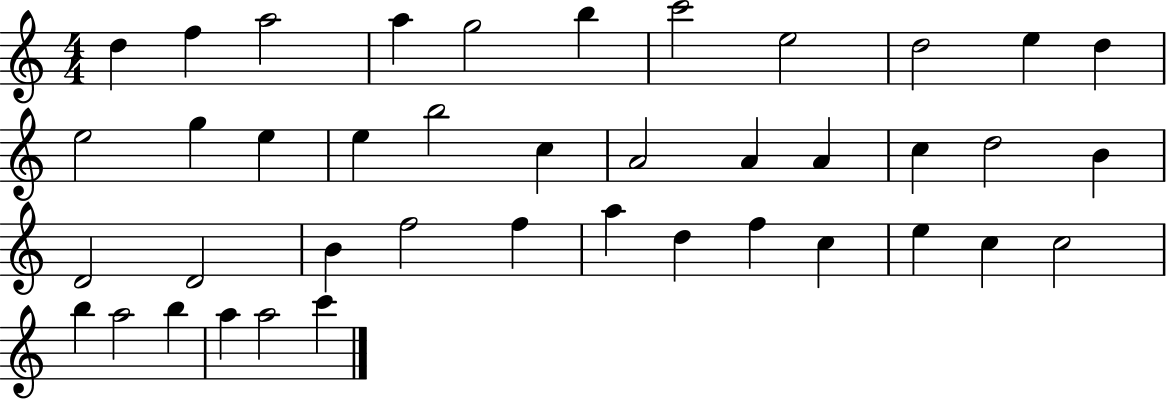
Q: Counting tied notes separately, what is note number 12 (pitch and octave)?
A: E5